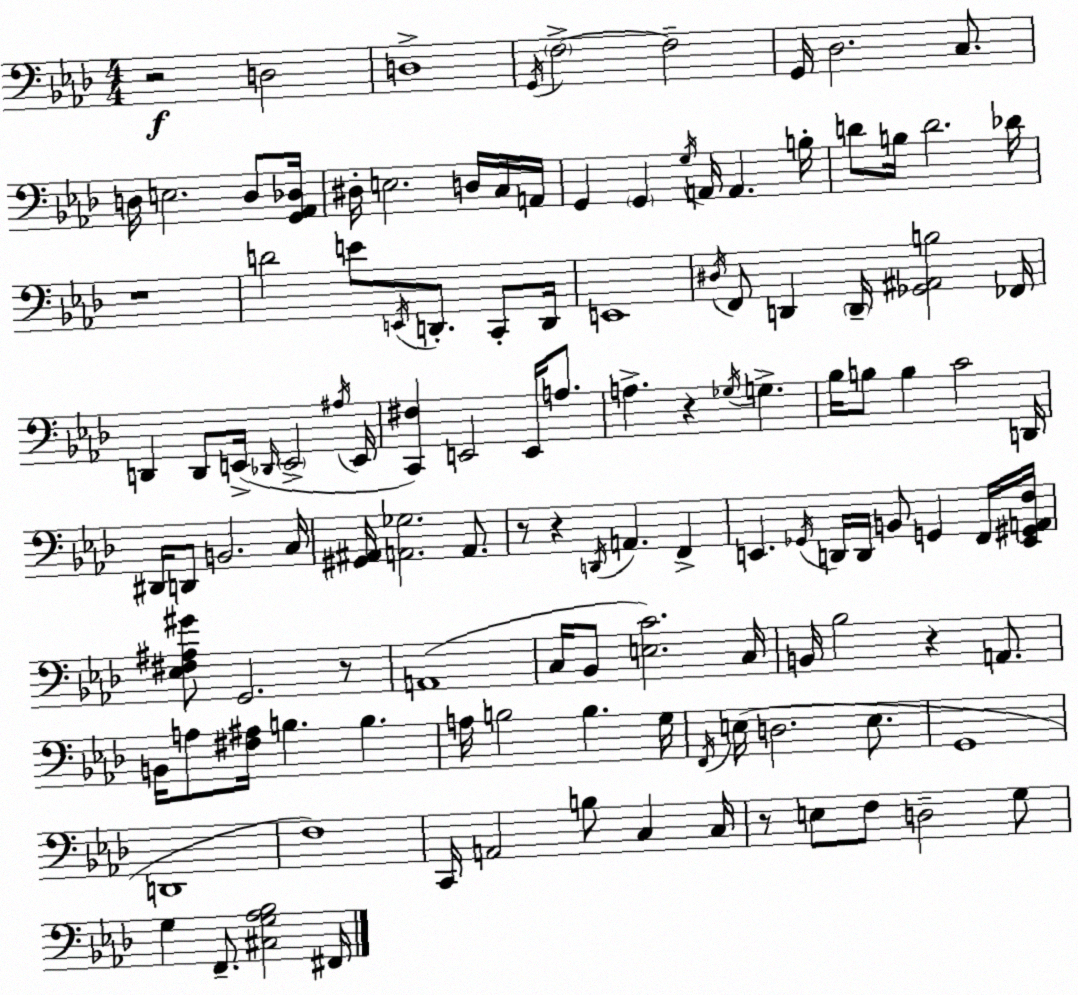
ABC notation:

X:1
T:
M:4/4
L:1/8
K:Ab clef=bass
!f!z4 =D,4 | !accent!=D,8 | {/G,,/2} !accent!F,4- !tenuto!F,4 | G,,/2 D,6 C,3/2 |
=D,/2 =E,6 =D, [G,,A,,_D,]/2 | .^D,/2 =E,6 =D,/2 C,/2 =A,,/2 | G,,2 G,,2 {/G,/2} =A,,/2 =A,,3 .=B,/2 | =D =B,/2 =D6 _D/2 |
z8 | =D4 =E {/=E,,/2} .=D,,3/2 .C,, =D,,/2 | =E,,8 | {/^D,/2} F,, =D,,2 !tenuto!=D,,/2 [_G,,^A,,=B,]4 _F,,/2 |
=D,,2 =D,, (!accent!=E,,/2 {_D,,/2} !accent!=E,,4 {/^A,/2} =E,,/2 | [C,,^F,]2) =E,,4 =E,,/2 =A,3/2 | !accent!=A,3 z2 {/_G,/2} !accent!=G,3 | B,/2 =B, =B,2 C4 =D,,/2 |
^D,,/2 =D,, =B,,6 C,/2 | [^G,,^A,,]/2 [=A,,_G,]6 =A,,3/2 | z z2 {/=D,,/2} =A,,3 !accent!F,,2 | =E,,3 {/_G,,/2} =D,,/2 =D,,/2 =B,, =G,,2 F,,/2 [=E,,^G,,=A,,F,]/2 |
[E,^F,^A,^G] =G,,6 z | (=A,,8 | C,/2 B,, [=E,C]6) C,/2 | =B,,/2 _B,4 z2 =A,,3/2 |
=B,,/2 =A, [^F,^A,]/2 =B,3 =B,3 | =A,/2 =B,4 =B,3 G,/2 | {/F,,/2} (=E,/2 =D,6 =E,3/2 | G,,8 |
=D,,8 | F,8) | C,,/2 =A,,4 =B, C,2 C,/2 | z =E, F, !tenuto!=D,4 G, |
G,2 !tenuto!F,,3/2 [^C,G,A,B,]4 ^F,,/2 |]